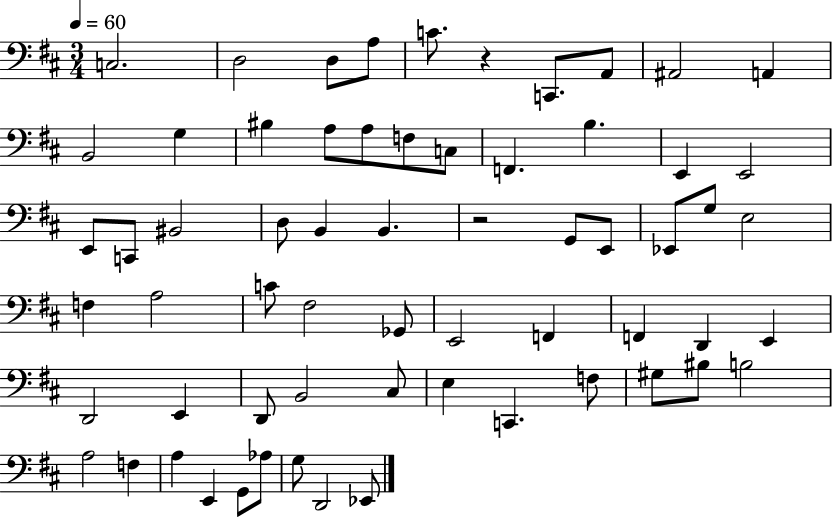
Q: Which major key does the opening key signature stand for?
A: D major